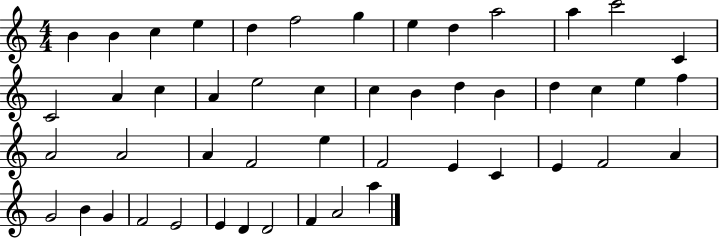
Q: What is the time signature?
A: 4/4